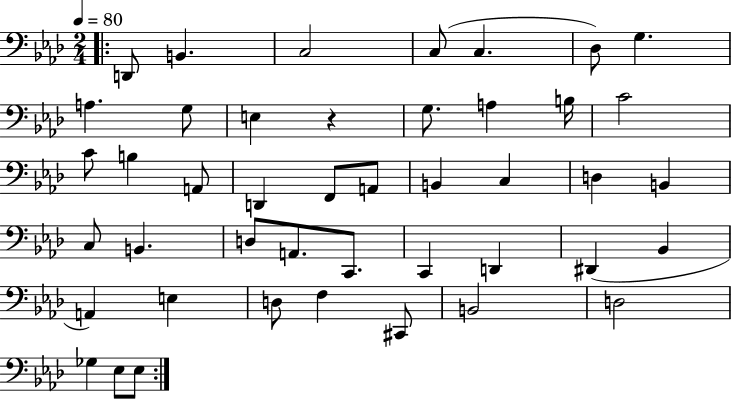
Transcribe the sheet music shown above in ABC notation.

X:1
T:
M:2/4
L:1/8
Q:1/4=80
K:Ab clef=bass
|: =D,, =B,,3 | C,4 | (C, C,3 | D,) G,3 |
=A,3 G, | =E,2 z2 | G,3/2 =A,2 =B,/2 | C4 |
C =B,2 =A,, | =D,,2 F,, =A,, | =B,,2 C,2 | =D,2 =B,,2 |
C, =B,,3 | =D, =A,,3/2 C,,3/2 | C,,2 =D,,2 | (^D,,2 B,,2 |
=A,,2) =E,2 | =D, F,2 ^C,, | =B,,4 | =D,4 |
_G,2 E, E, :|